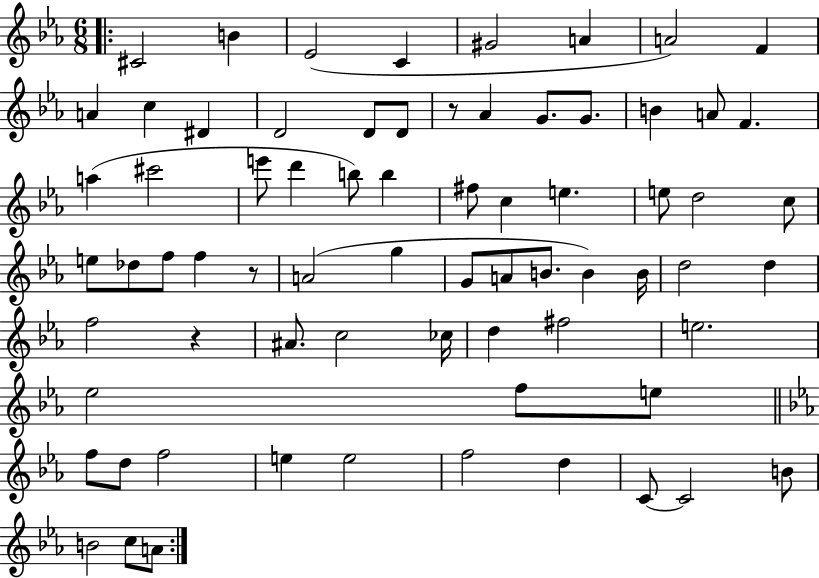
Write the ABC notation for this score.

X:1
T:
M:6/8
L:1/8
K:Eb
|: ^C4 =B2 | (E4 C2 | ^G4 =A2 | =A4) F2 |
=A2 c2 ^D2 | D4 D D | z A2 G3/2 G3/2 | =B2 =A F3 |
(=a2 ^c'4 | =e' d'2 =b) =b2 | ^f c2 =e3 | =e d4 c |
=e _d f f2 z | (=A4 g2 | G =A =B3/2 =B2) =B/2 | d4 d2 |
f4 z2 | ^A3/2 c4 _c/2 | d2 ^f4 | =e6 |
e4 f =e ||
K:Eb
f d f4 | =e2 =e4 | f4 d2 | C- C4 =B |
=B4 c =A :|